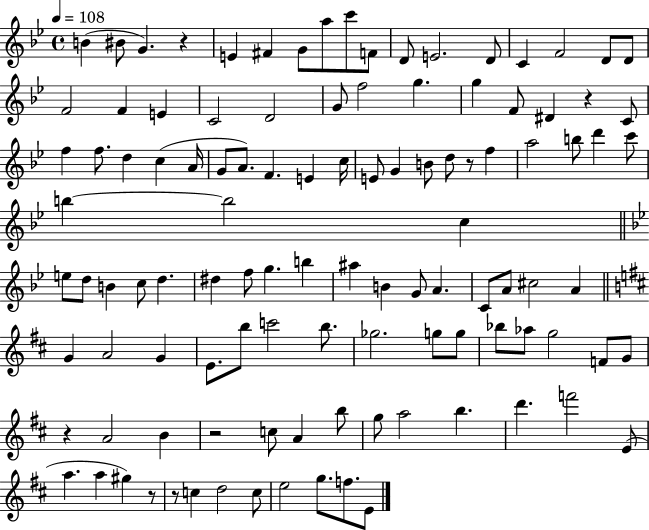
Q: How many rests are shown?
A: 7